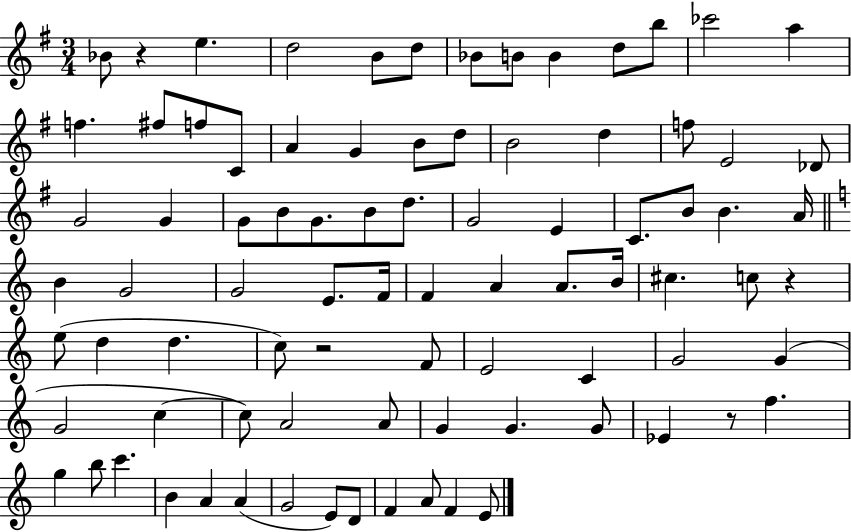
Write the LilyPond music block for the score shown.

{
  \clef treble
  \numericTimeSignature
  \time 3/4
  \key g \major
  bes'8 r4 e''4. | d''2 b'8 d''8 | bes'8 b'8 b'4 d''8 b''8 | ces'''2 a''4 | \break f''4. fis''8 f''8 c'8 | a'4 g'4 b'8 d''8 | b'2 d''4 | f''8 e'2 des'8 | \break g'2 g'4 | g'8 b'8 g'8. b'8 d''8. | g'2 e'4 | c'8. b'8 b'4. a'16 | \break \bar "||" \break \key a \minor b'4 g'2 | g'2 e'8. f'16 | f'4 a'4 a'8. b'16 | cis''4. c''8 r4 | \break e''8( d''4 d''4. | c''8) r2 f'8 | e'2 c'4 | g'2 g'4( | \break g'2 c''4~ | c''8) a'2 a'8 | g'4 g'4. g'8 | ees'4 r8 f''4. | \break g''4 b''8 c'''4. | b'4 a'4 a'4( | g'2 e'8) d'8 | f'4 a'8 f'4 e'8 | \break \bar "|."
}